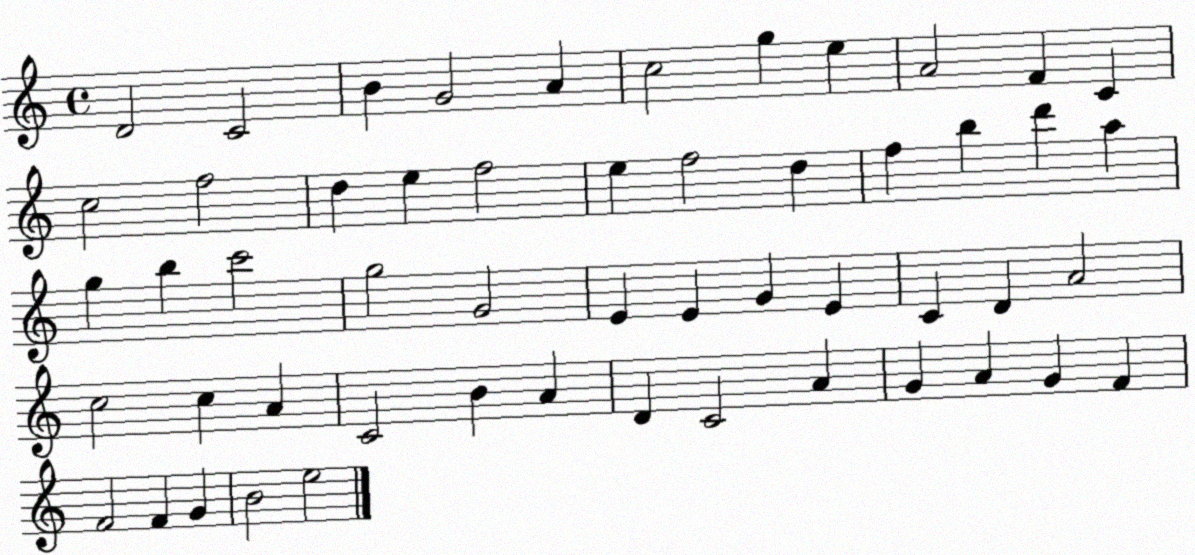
X:1
T:
M:C
L:1/8
K:C
D4 C4 | B2 G4 A2 | c4 g2 e2 | A4 F2 C2 |
c4 f4 | d2 e2 f4 | e2 f4 d2 | f2 b2 d'2 a2 |
g2 b2 c'4 | g4 G4 | E2 E2 G2 E2 | C2 D2 A4 |
c4 c2 A2 | C4 B2 A2 | D2 C4 A2 | G2 A2 G2 F2 |
F4 F2 G2 | B4 e4 |]